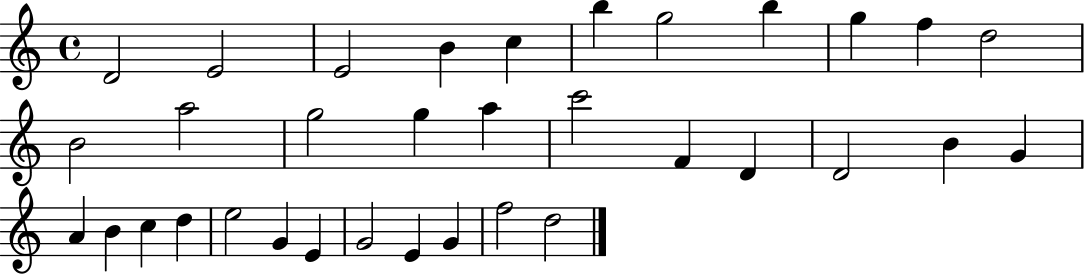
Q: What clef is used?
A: treble